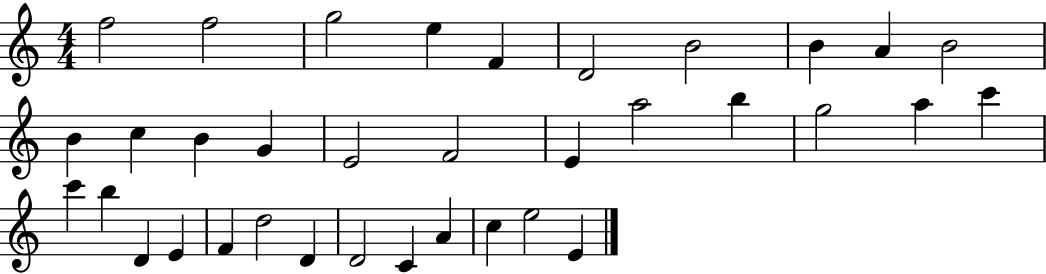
{
  \clef treble
  \numericTimeSignature
  \time 4/4
  \key c \major
  f''2 f''2 | g''2 e''4 f'4 | d'2 b'2 | b'4 a'4 b'2 | \break b'4 c''4 b'4 g'4 | e'2 f'2 | e'4 a''2 b''4 | g''2 a''4 c'''4 | \break c'''4 b''4 d'4 e'4 | f'4 d''2 d'4 | d'2 c'4 a'4 | c''4 e''2 e'4 | \break \bar "|."
}